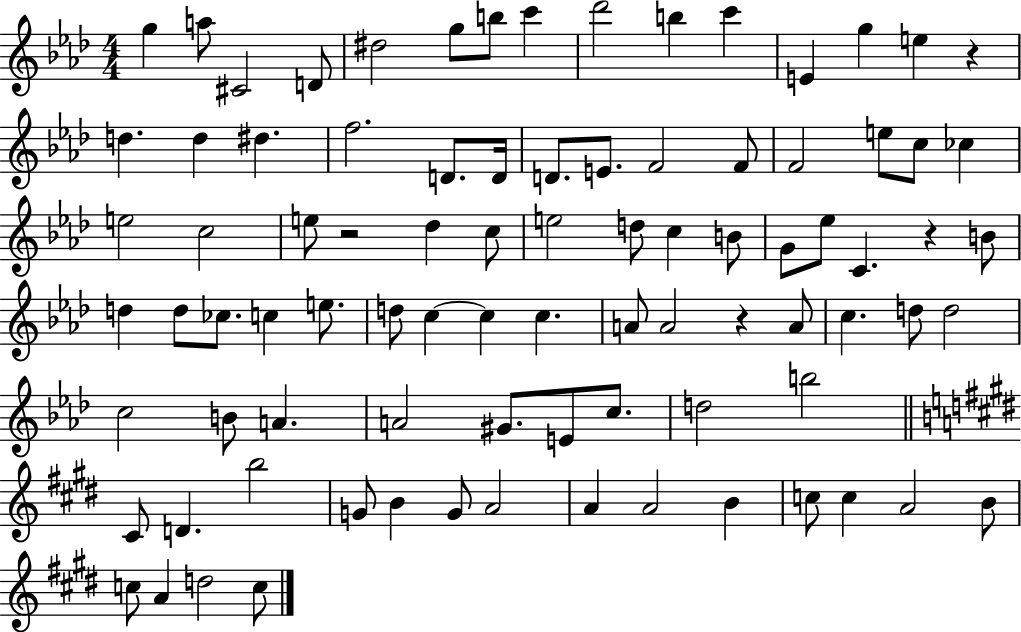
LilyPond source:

{
  \clef treble
  \numericTimeSignature
  \time 4/4
  \key aes \major
  g''4 a''8 cis'2 d'8 | dis''2 g''8 b''8 c'''4 | des'''2 b''4 c'''4 | e'4 g''4 e''4 r4 | \break d''4. d''4 dis''4. | f''2. d'8. d'16 | d'8. e'8. f'2 f'8 | f'2 e''8 c''8 ces''4 | \break e''2 c''2 | e''8 r2 des''4 c''8 | e''2 d''8 c''4 b'8 | g'8 ees''8 c'4. r4 b'8 | \break d''4 d''8 ces''8. c''4 e''8. | d''8 c''4~ c''4 c''4. | a'8 a'2 r4 a'8 | c''4. d''8 d''2 | \break c''2 b'8 a'4. | a'2 gis'8. e'8 c''8. | d''2 b''2 | \bar "||" \break \key e \major cis'8 d'4. b''2 | g'8 b'4 g'8 a'2 | a'4 a'2 b'4 | c''8 c''4 a'2 b'8 | \break c''8 a'4 d''2 c''8 | \bar "|."
}